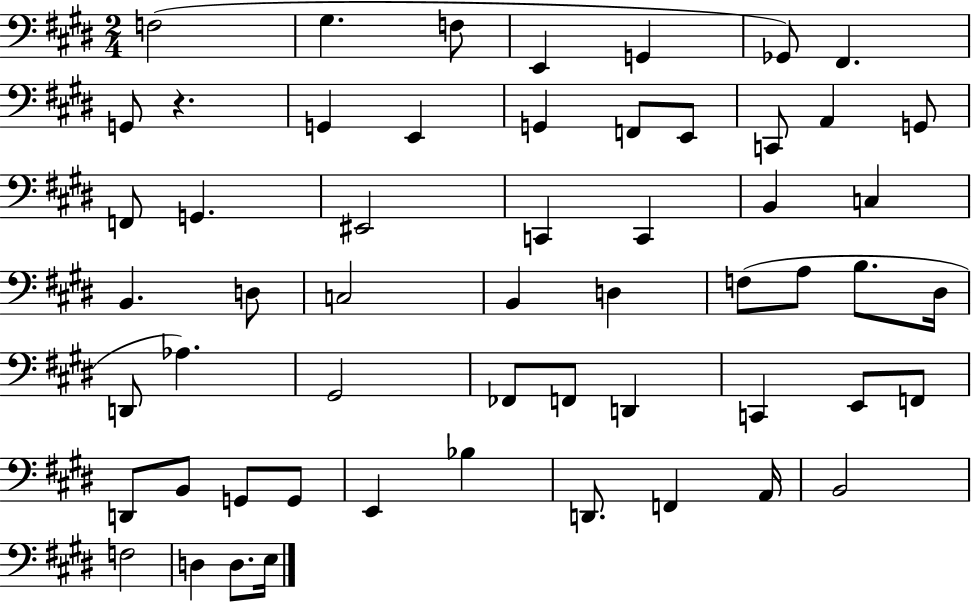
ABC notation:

X:1
T:
M:2/4
L:1/8
K:E clef=bass
(=F,4 | G,3 =F, | E,,2 =G,,2 | _G,,) F,,3 |
=G,, z3 | =G,,2 E,,2 | =G,,2 =F,, E,, | =C,, A,,2 =G,, |
=F,, =G,,3 | ^E,,4 | =C,,2 =C,,2 | B,,2 =C,2 |
B,,3 =D, | =C,4 | B,,2 =D,2 | (=F, A, B,3/2 D,/2 |
=D,, _A,3) | G,,4 | _F,, =F,, =D,,2 | =C,,2 E,, =F,, |
=D,, B,, =G,, =G,, | E,,2 _B,2 | =D,,3/2 =F,,2 A,,/2 | B,,4 |
=F,4 | =D,2 =D,3/2 E,/2 |]